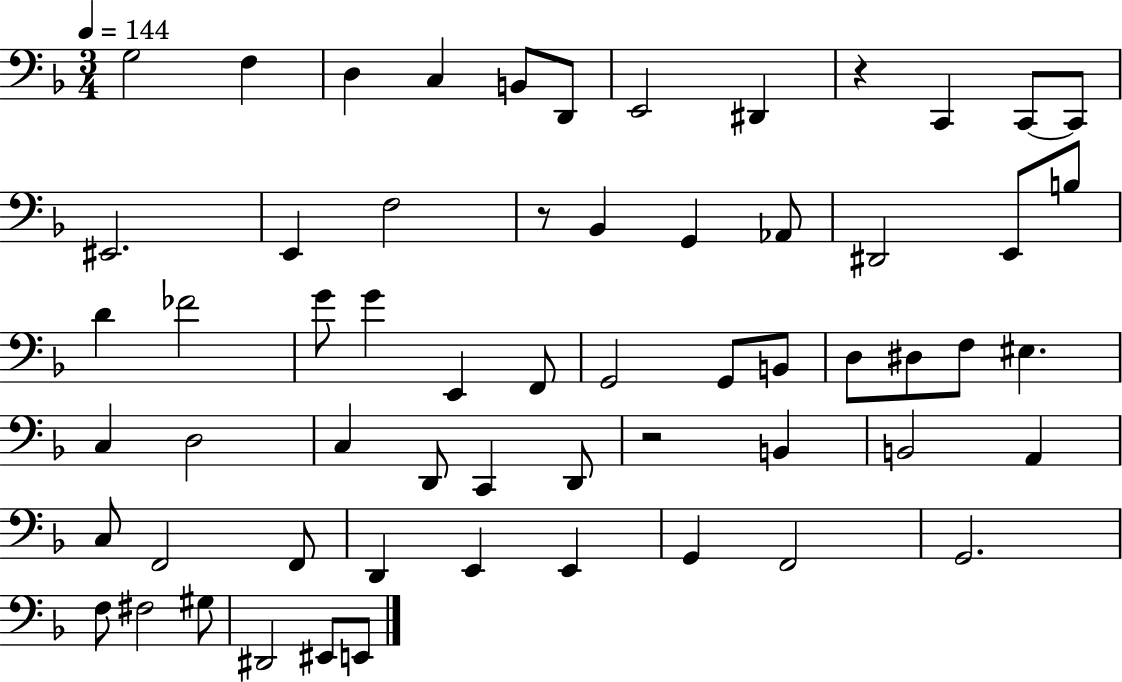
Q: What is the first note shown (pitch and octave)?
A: G3